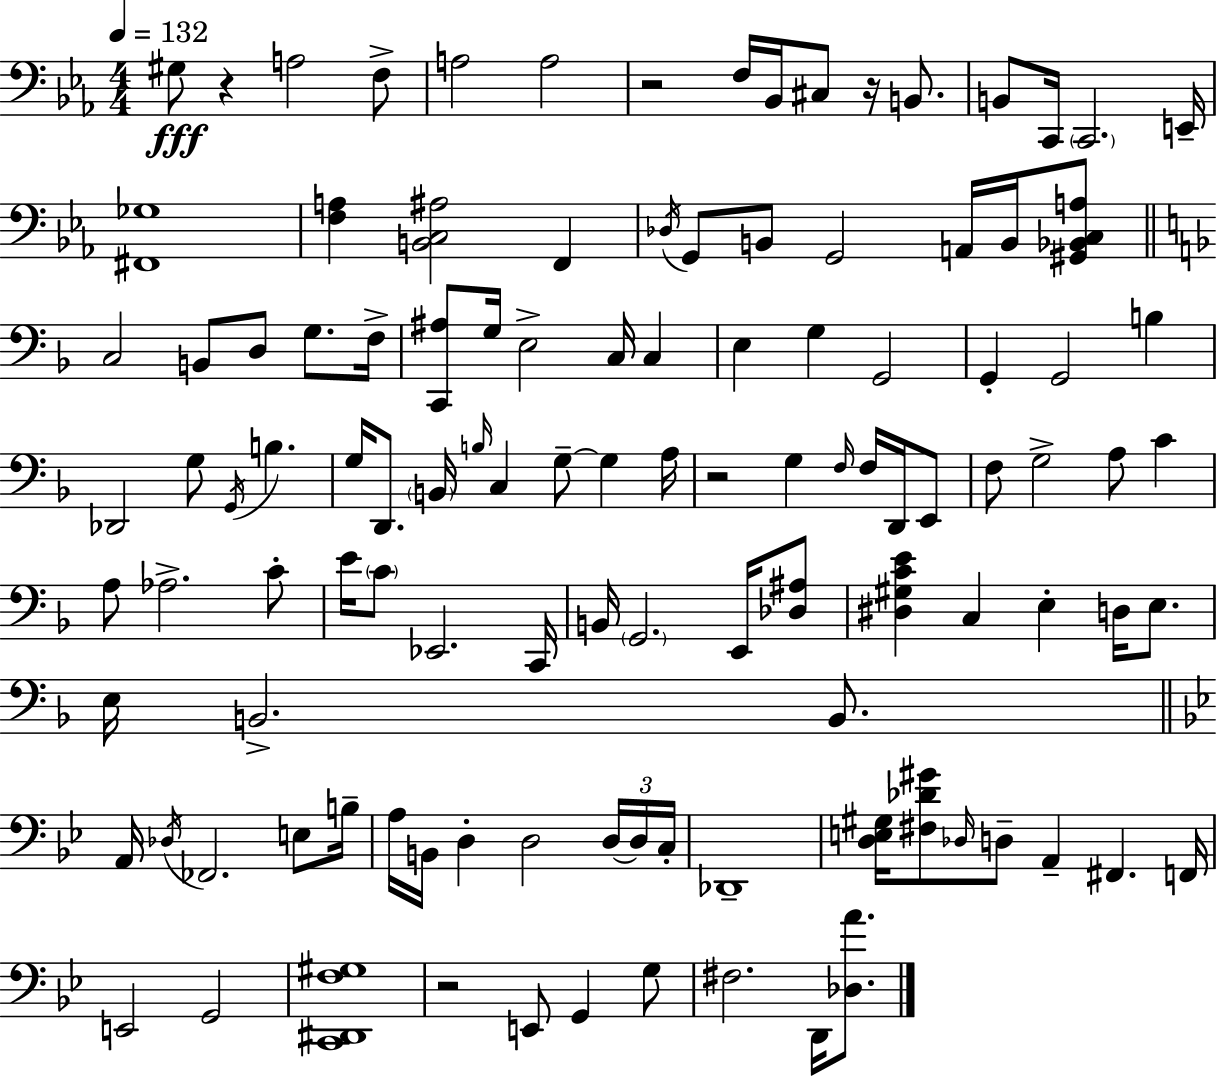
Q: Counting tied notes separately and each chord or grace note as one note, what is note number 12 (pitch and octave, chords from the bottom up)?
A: C2